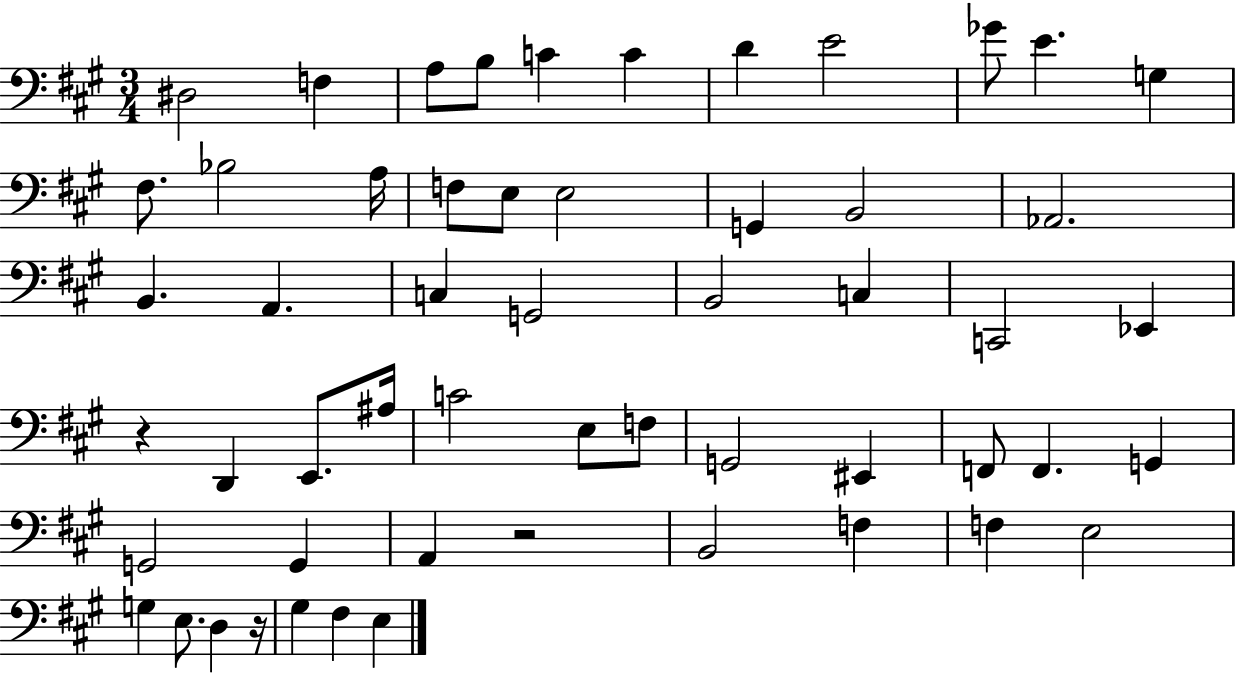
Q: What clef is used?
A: bass